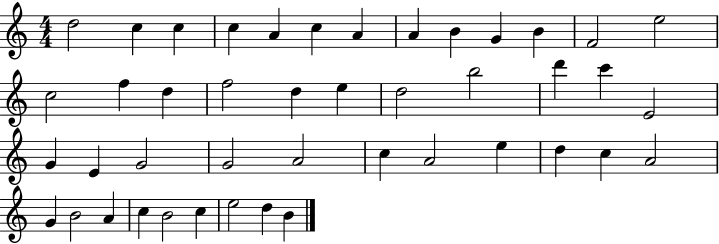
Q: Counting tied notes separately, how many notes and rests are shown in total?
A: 44